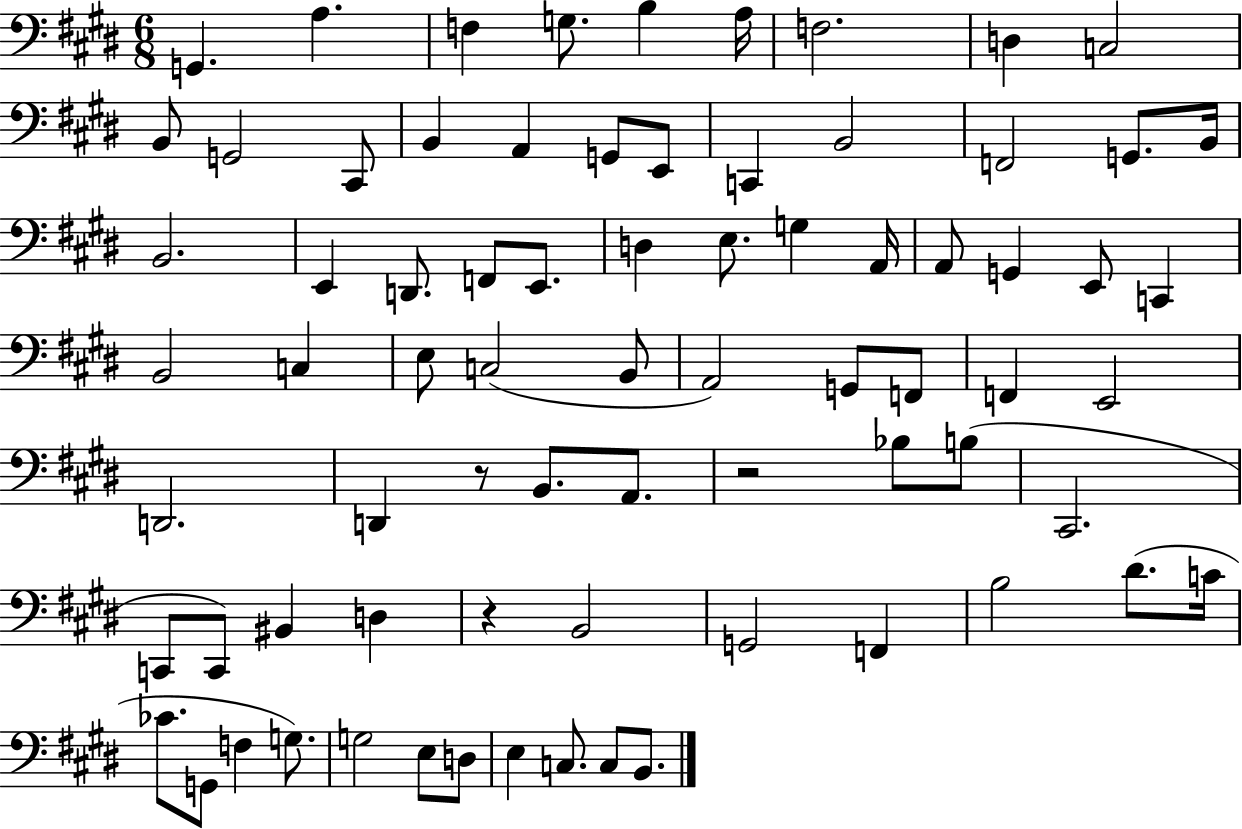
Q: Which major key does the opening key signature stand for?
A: E major